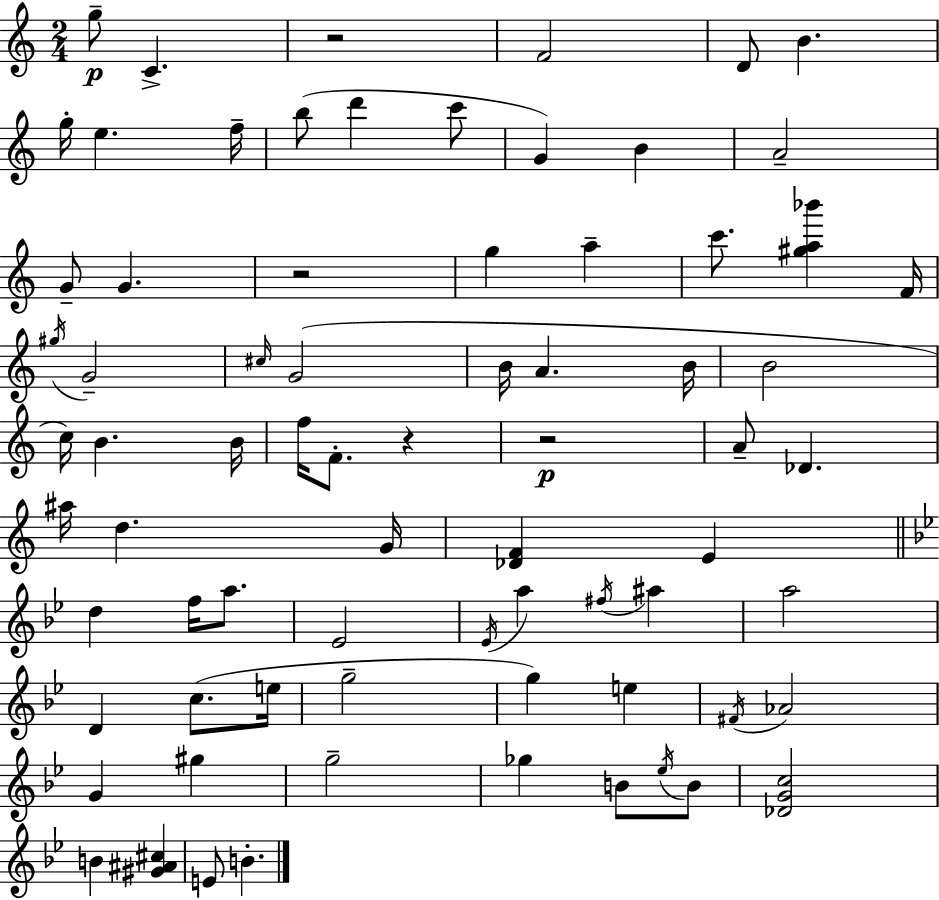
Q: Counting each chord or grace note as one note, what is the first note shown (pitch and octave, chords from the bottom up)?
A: G5